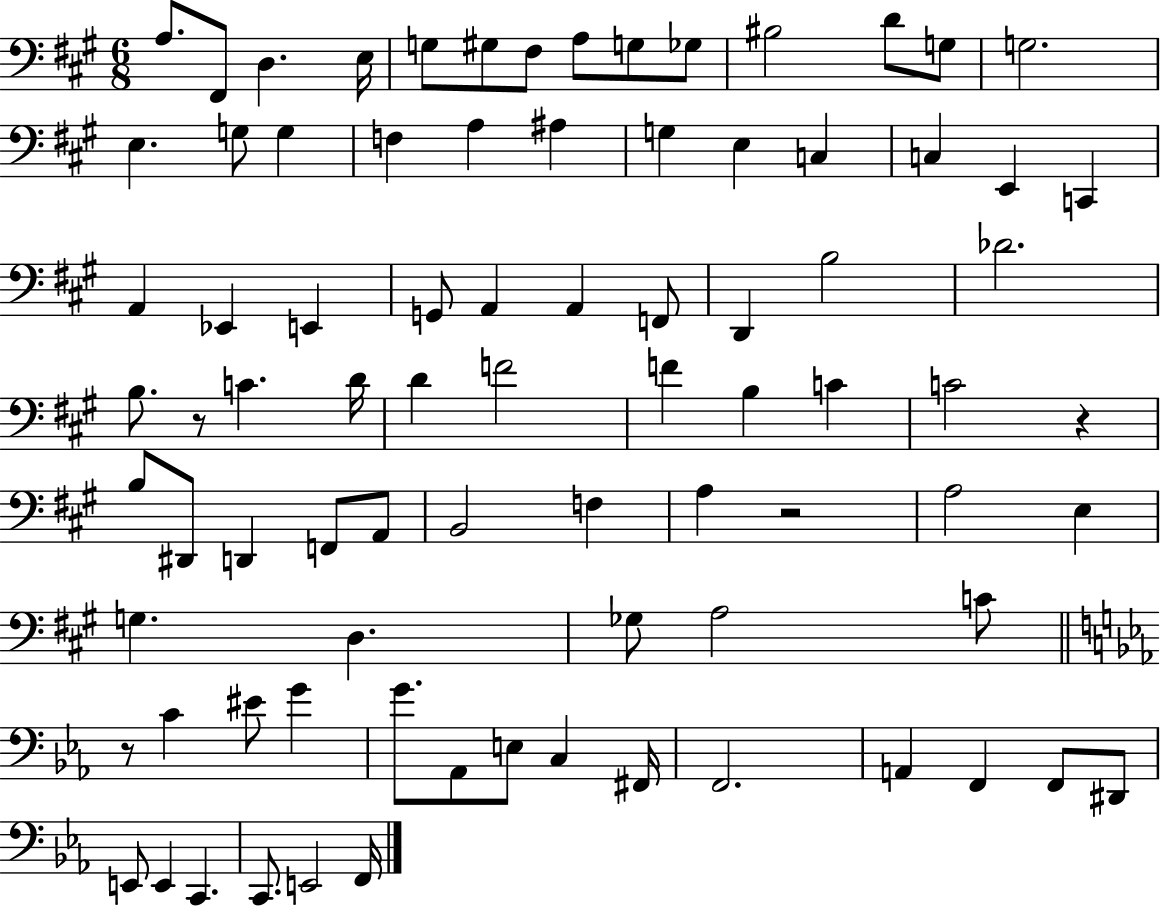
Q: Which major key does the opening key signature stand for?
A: A major